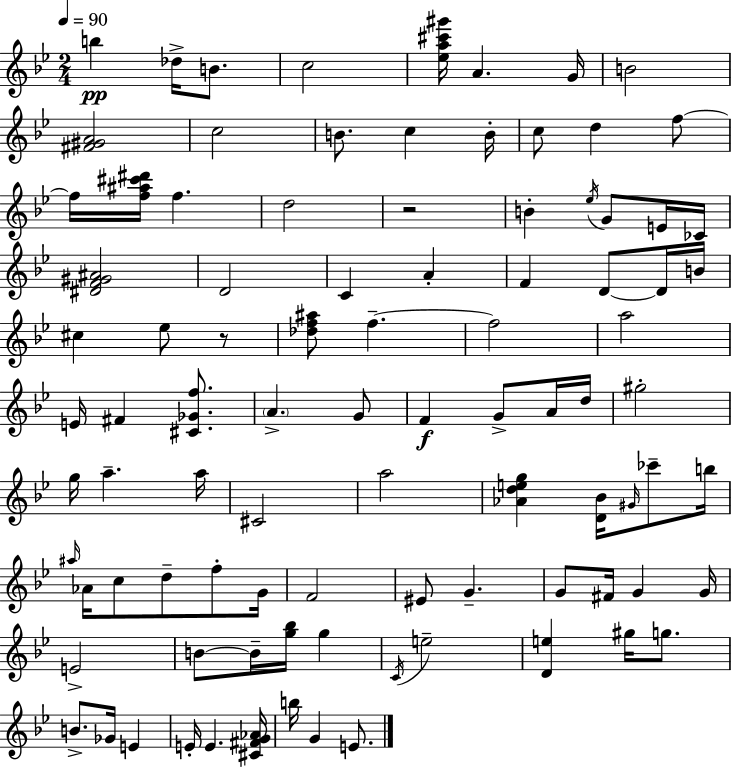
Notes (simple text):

B5/q Db5/s B4/e. C5/h [Eb5,A5,C#6,G#6]/s A4/q. G4/s B4/h [F#4,G#4,A4]/h C5/h B4/e. C5/q B4/s C5/e D5/q F5/e F5/s [F5,A#5,C#6,D#6]/s F5/q. D5/h R/h B4/q {Eb5/s} G4/e E4/s Cb4/s [D#4,F4,G#4,A#4]/h D4/h C4/q A4/q F4/q D4/e D4/s B4/s C#5/q Eb5/e R/e [Db5,F5,A#5]/e F5/q. F5/h A5/h E4/s F#4/q [C#4,Gb4,F5]/e. A4/q. G4/e F4/q G4/e A4/s D5/s G#5/h G5/s A5/q. A5/s C#4/h A5/h [Ab4,D5,E5,G5]/q [D4,Bb4]/s {G#4/s} Cb6/e B5/s {A#5/s} Ab4/s C5/e D5/e F5/e G4/s F4/h E#4/e G4/q. G4/e F#4/s G4/q G4/s E4/h B4/e B4/s [G5,Bb5]/s G5/q {C4/s} E5/h [D4,E5]/q G#5/s G5/e. B4/e. Gb4/s E4/q E4/s E4/q. [C#4,F#4,G4,Ab4]/s B5/s G4/q E4/e.